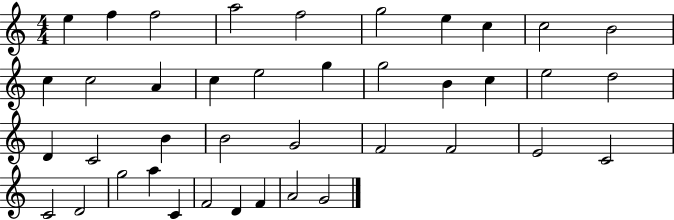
E5/q F5/q F5/h A5/h F5/h G5/h E5/q C5/q C5/h B4/h C5/q C5/h A4/q C5/q E5/h G5/q G5/h B4/q C5/q E5/h D5/h D4/q C4/h B4/q B4/h G4/h F4/h F4/h E4/h C4/h C4/h D4/h G5/h A5/q C4/q F4/h D4/q F4/q A4/h G4/h